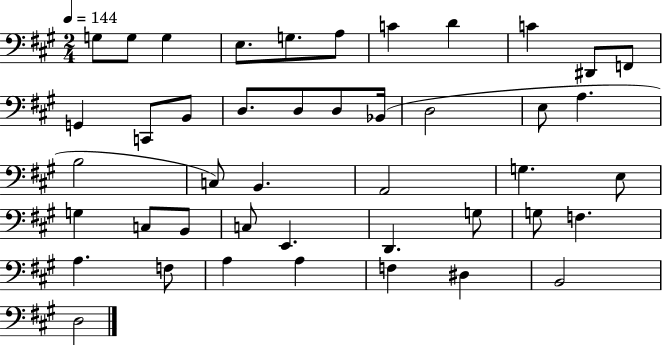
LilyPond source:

{
  \clef bass
  \numericTimeSignature
  \time 2/4
  \key a \major
  \tempo 4 = 144
  g8 g8 g4 | e8. g8. a8 | c'4 d'4 | c'4 dis,8 f,8 | \break g,4 c,8 b,8 | d8. d8 d8 bes,16( | d2 | e8 a4. | \break b2 | c8) b,4. | a,2 | g4. e8 | \break g4 c8 b,8 | c8 e,4. | d,4. g8 | g8 f4. | \break a4. f8 | a4 a4 | f4 dis4 | b,2 | \break d2 | \bar "|."
}